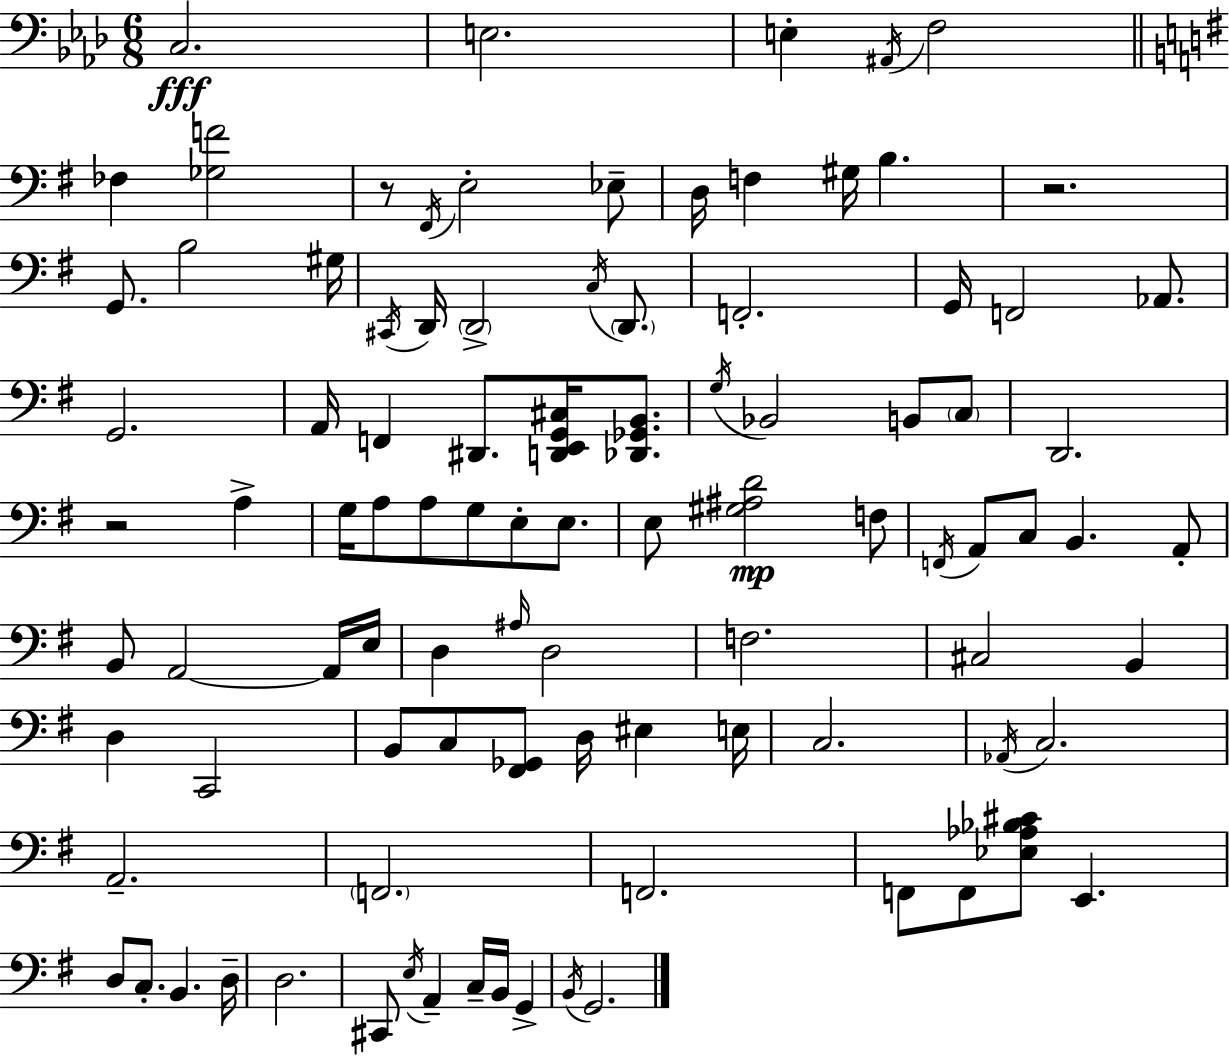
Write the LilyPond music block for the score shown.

{
  \clef bass
  \numericTimeSignature
  \time 6/8
  \key aes \major
  c2.\fff | e2. | e4-. \acciaccatura { ais,16 } f2 | \bar "||" \break \key e \minor fes4 <ges f'>2 | r8 \acciaccatura { fis,16 } e2-. ees8-- | d16 f4 gis16 b4. | r2. | \break g,8. b2 gis16 | \acciaccatura { cis,16 } d,16 \parenthesize d,2-> \acciaccatura { c16 } \parenthesize d,8. | f,2.-. | g,16 f,2 aes,8. | \break g,2. | a,16 f,4 dis,8. <d, e, g, cis>16 <des, ges, b,>8. | \acciaccatura { g16 } bes,2 b,8 \parenthesize c8 | d,2. | \break r2 a4-> | g16 a8 a8 g8 e8-. e8. | e8 <gis ais d'>2\mp f8 | \acciaccatura { f,16 } a,8 c8 b,4. a,8-. | \break b,8 a,2~ a,16 e16 | d4 \grace { ais16 } d2 | f2. | cis2 b,4 | \break d4 c,2 | b,8 c8 <fis, ges,>8 d16 eis4 e16 | c2. | \acciaccatura { aes,16 } c2. | \break a,2.-- | \parenthesize f,2. | f,2. | f,8 f,8 <ees aes bes cis'>8 e,4. | \break d8 c8.-. b,4. d16-- | d2. | cis,8 \acciaccatura { e16 } a,4-- c16-- b,16 g,4-> | \acciaccatura { b,16 } g,2. | \break \bar "|."
}